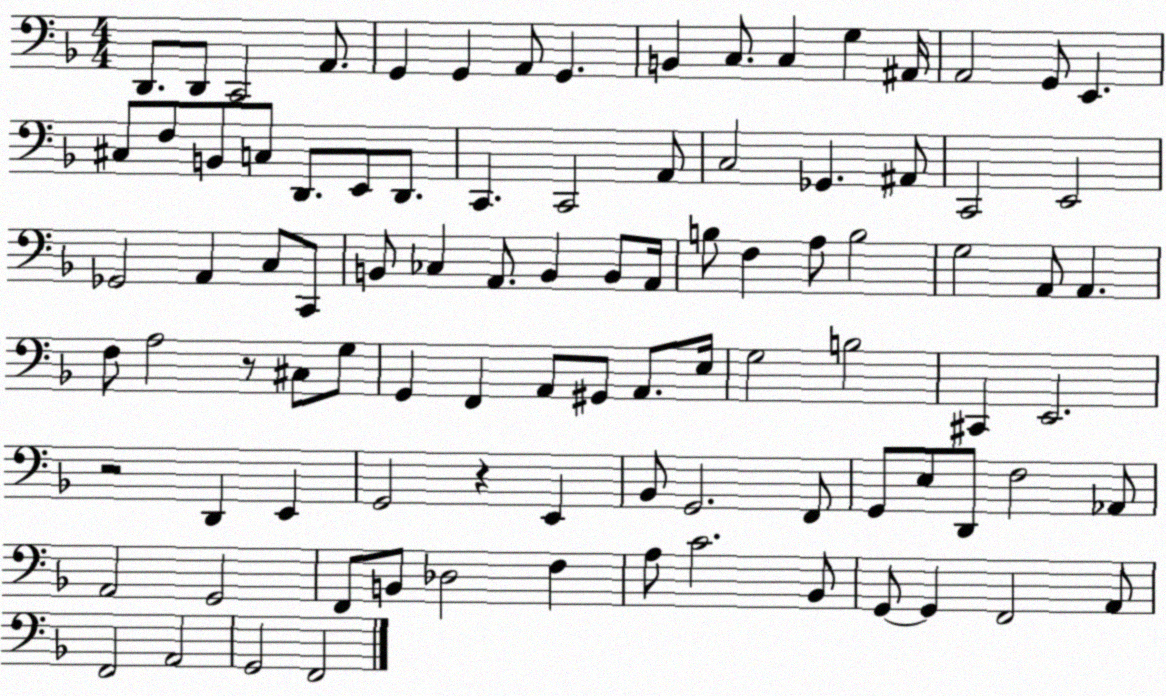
X:1
T:
M:4/4
L:1/8
K:F clef=bass
D,,3/2 D,, C,,4 A,,3/2 | G,,2 G,,2 A,, G,,3 | =B,,2 C,3/2 C,2 G,2 ^A,,/2 | A,,4 G,, E,,3 |
^C, F, =B,, =C, D,,3/2 E,, D,,3/2 | C,,3 C,,4 A,, | C,4 _G,,3 ^A,, | C,,4 E,,4 |
_G,,4 A,,2 C, C,, | =B,, _C,2 A,,3/2 =B,,2 =B,, A,,/2 | =B, F,2 A, =B,4 | G,4 A,, A,,3 |
F, A,4 z ^C, G, | G,,2 F,,2 A,, ^G,, A,,3/2 E,/2 | G,4 =B,4 | ^C,,2 E,,6 |
z4 D,,2 E,,2 | G,,4 z2 E,,2 | B,, G,,6 F,, | G,, E, D,, F,4 _A,, |
A,,4 G,,4 | F,, =B,, _D,4 F,2 | A, C6 B,, | G,,- G,,2 F,,4 A,, |
F,,4 A,,4 | G,,4 F,,4 |]